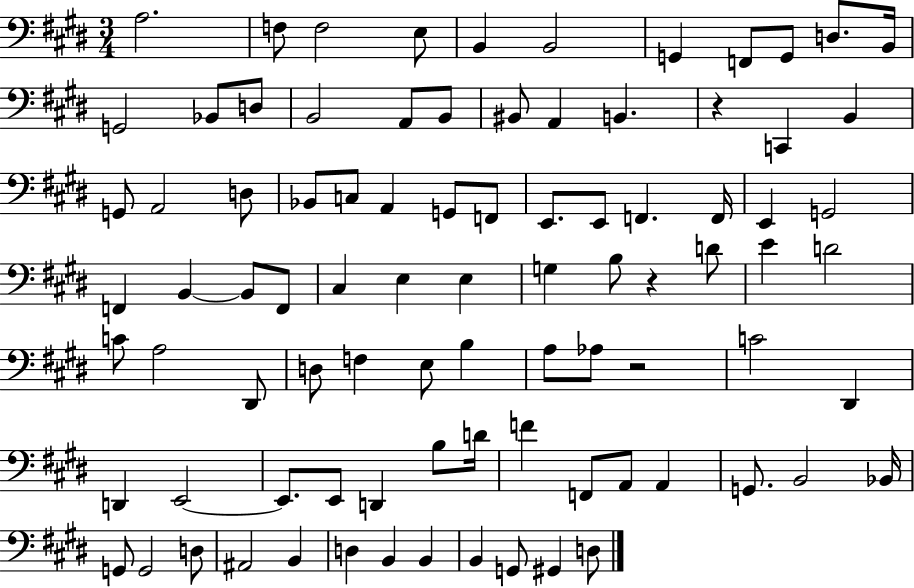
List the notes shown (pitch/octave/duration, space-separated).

A3/h. F3/e F3/h E3/e B2/q B2/h G2/q F2/e G2/e D3/e. B2/s G2/h Bb2/e D3/e B2/h A2/e B2/e B#2/e A2/q B2/q. R/q C2/q B2/q G2/e A2/h D3/e Bb2/e C3/e A2/q G2/e F2/e E2/e. E2/e F2/q. F2/s E2/q G2/h F2/q B2/q B2/e F2/e C#3/q E3/q E3/q G3/q B3/e R/q D4/e E4/q D4/h C4/e A3/h D#2/e D3/e F3/q E3/e B3/q A3/e Ab3/e R/h C4/h D#2/q D2/q E2/h E2/e. E2/e D2/q B3/e D4/s F4/q F2/e A2/e A2/q G2/e. B2/h Bb2/s G2/e G2/h D3/e A#2/h B2/q D3/q B2/q B2/q B2/q G2/e G#2/q D3/e